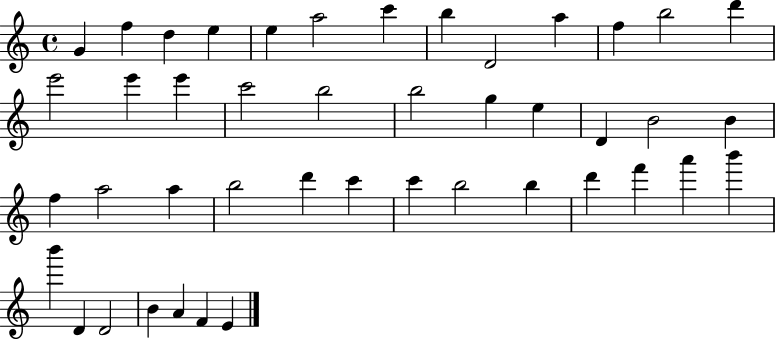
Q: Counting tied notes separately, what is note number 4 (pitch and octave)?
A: E5